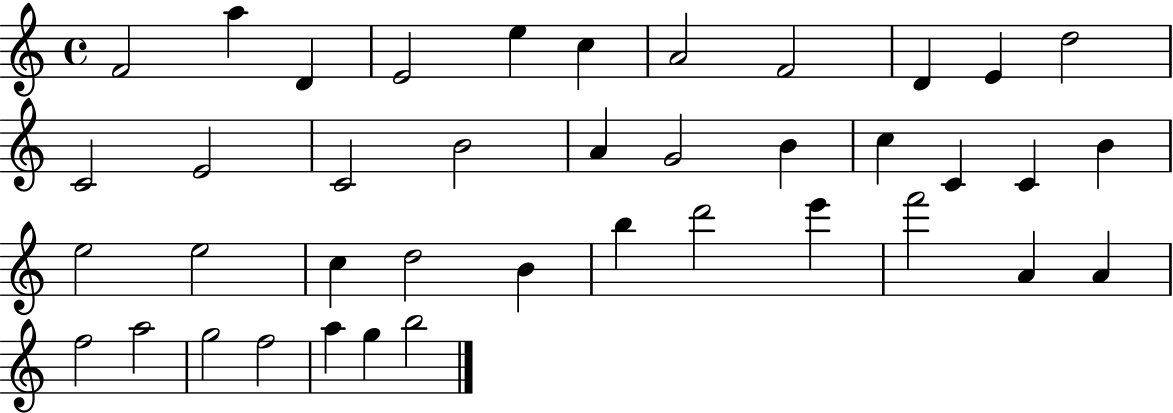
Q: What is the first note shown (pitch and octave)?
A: F4